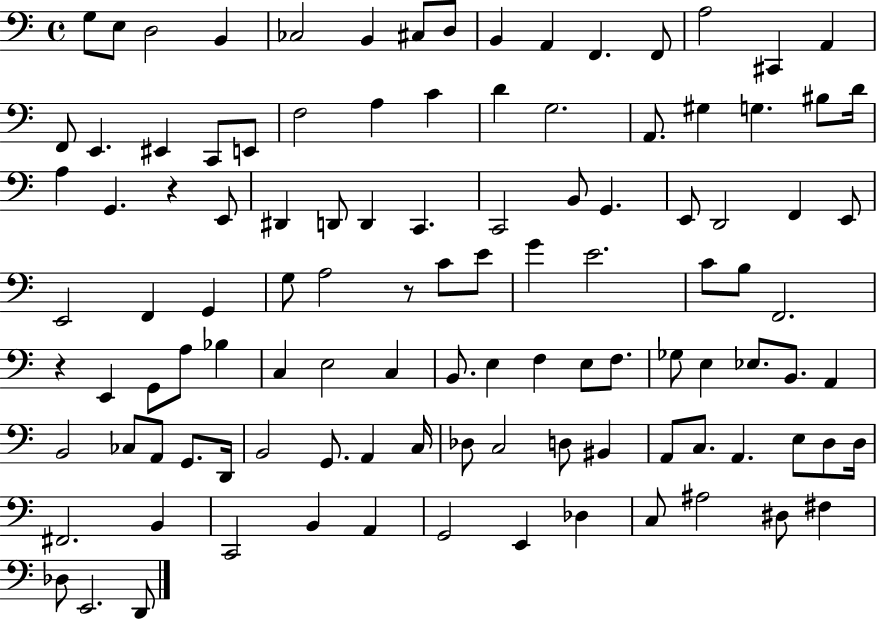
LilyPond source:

{
  \clef bass
  \time 4/4
  \defaultTimeSignature
  \key c \major
  g8 e8 d2 b,4 | ces2 b,4 cis8 d8 | b,4 a,4 f,4. f,8 | a2 cis,4 a,4 | \break f,8 e,4. eis,4 c,8 e,8 | f2 a4 c'4 | d'4 g2. | a,8. gis4 g4. bis8 d'16 | \break a4 g,4. r4 e,8 | dis,4 d,8 d,4 c,4. | c,2 b,8 g,4. | e,8 d,2 f,4 e,8 | \break e,2 f,4 g,4 | g8 a2 r8 c'8 e'8 | g'4 e'2. | c'8 b8 f,2. | \break r4 e,4 g,8 a8 bes4 | c4 e2 c4 | b,8. e4 f4 e8 f8. | ges8 e4 ees8. b,8. a,4 | \break b,2 ces8 a,8 g,8. d,16 | b,2 g,8. a,4 c16 | des8 c2 d8 bis,4 | a,8 c8. a,4. e8 d8 d16 | \break fis,2. b,4 | c,2 b,4 a,4 | g,2 e,4 des4 | c8 ais2 dis8 fis4 | \break des8 e,2. d,8 | \bar "|."
}